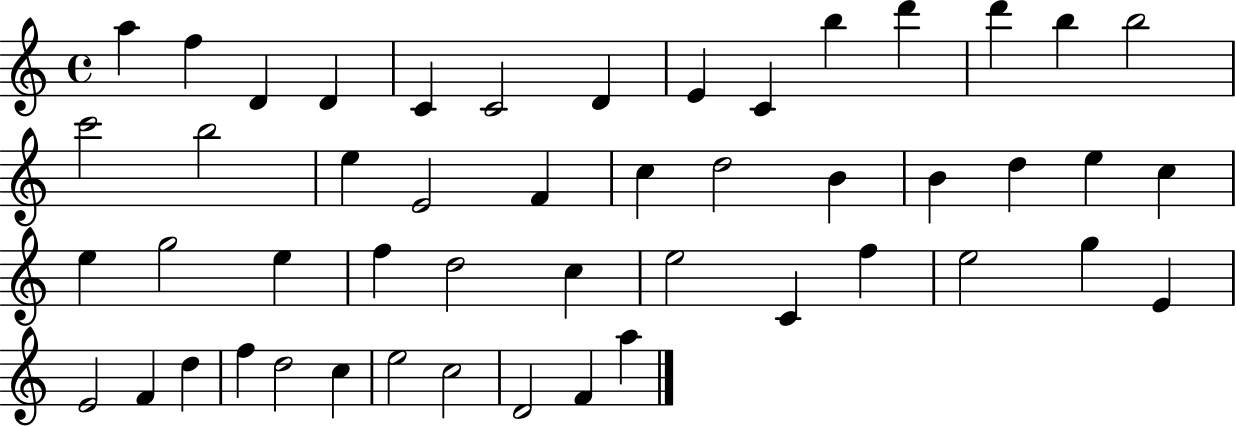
A5/q F5/q D4/q D4/q C4/q C4/h D4/q E4/q C4/q B5/q D6/q D6/q B5/q B5/h C6/h B5/h E5/q E4/h F4/q C5/q D5/h B4/q B4/q D5/q E5/q C5/q E5/q G5/h E5/q F5/q D5/h C5/q E5/h C4/q F5/q E5/h G5/q E4/q E4/h F4/q D5/q F5/q D5/h C5/q E5/h C5/h D4/h F4/q A5/q